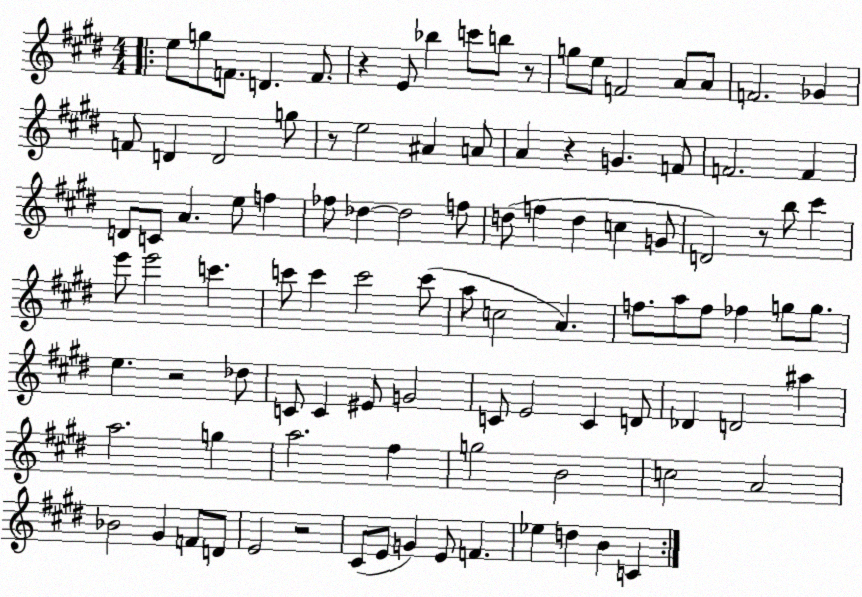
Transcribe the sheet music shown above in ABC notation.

X:1
T:
M:4/4
L:1/8
K:E
|: e =g =F3/2 =D3 =F3/2 | z2 E _b2 =c' =b z | =g e =F4 A A | =F6 _G2 |
=F =D2 =D4 =g | z e4 ^A2 =A | A2 z2 =G3 =F | =F6 =F2 |
=D =C A3 e =f2 | _f _d2- _d4 =f | (=d =f2 =d2 =c2 =G | =D4) z b c'2 |
e' e'4 =c'3 | =c' =c'2 =c'4 (=c' | a =c4 A3) | =f3/2 a =f _f2 =g =g3/2 |
e3 z4 _d | =C =C2 ^E =G4 | =C E4 =C2 =D | _D2 =D4 ^a2 |
a6 =g2 | a6 f2 | =g4 B4 | =c4 A4 |
_B4 G2 =F =D | E4 z4 | (C E =G2) E =F3 | _e2 =d2 B2 =C2 :|